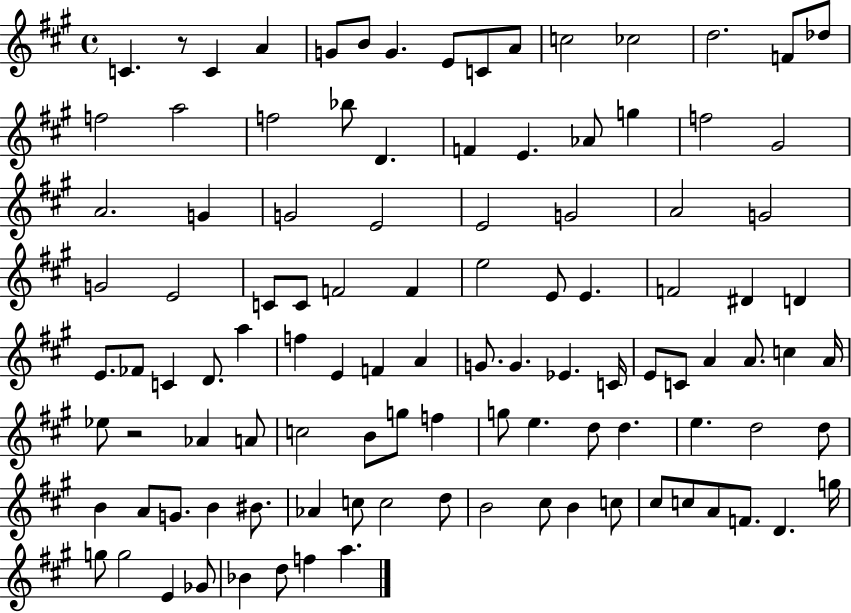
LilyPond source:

{
  \clef treble
  \time 4/4
  \defaultTimeSignature
  \key a \major
  c'4. r8 c'4 a'4 | g'8 b'8 g'4. e'8 c'8 a'8 | c''2 ces''2 | d''2. f'8 des''8 | \break f''2 a''2 | f''2 bes''8 d'4. | f'4 e'4. aes'8 g''4 | f''2 gis'2 | \break a'2. g'4 | g'2 e'2 | e'2 g'2 | a'2 g'2 | \break g'2 e'2 | c'8 c'8 f'2 f'4 | e''2 e'8 e'4. | f'2 dis'4 d'4 | \break e'8. fes'8 c'4 d'8. a''4 | f''4 e'4 f'4 a'4 | g'8. g'4. ees'4. c'16 | e'8 c'8 a'4 a'8. c''4 a'16 | \break ees''8 r2 aes'4 a'8 | c''2 b'8 g''8 f''4 | g''8 e''4. d''8 d''4. | e''4. d''2 d''8 | \break b'4 a'8 g'8. b'4 bis'8. | aes'4 c''8 c''2 d''8 | b'2 cis''8 b'4 c''8 | cis''8 c''8 a'8 f'8. d'4. g''16 | \break g''8 g''2 e'4 ges'8 | bes'4 d''8 f''4 a''4. | \bar "|."
}